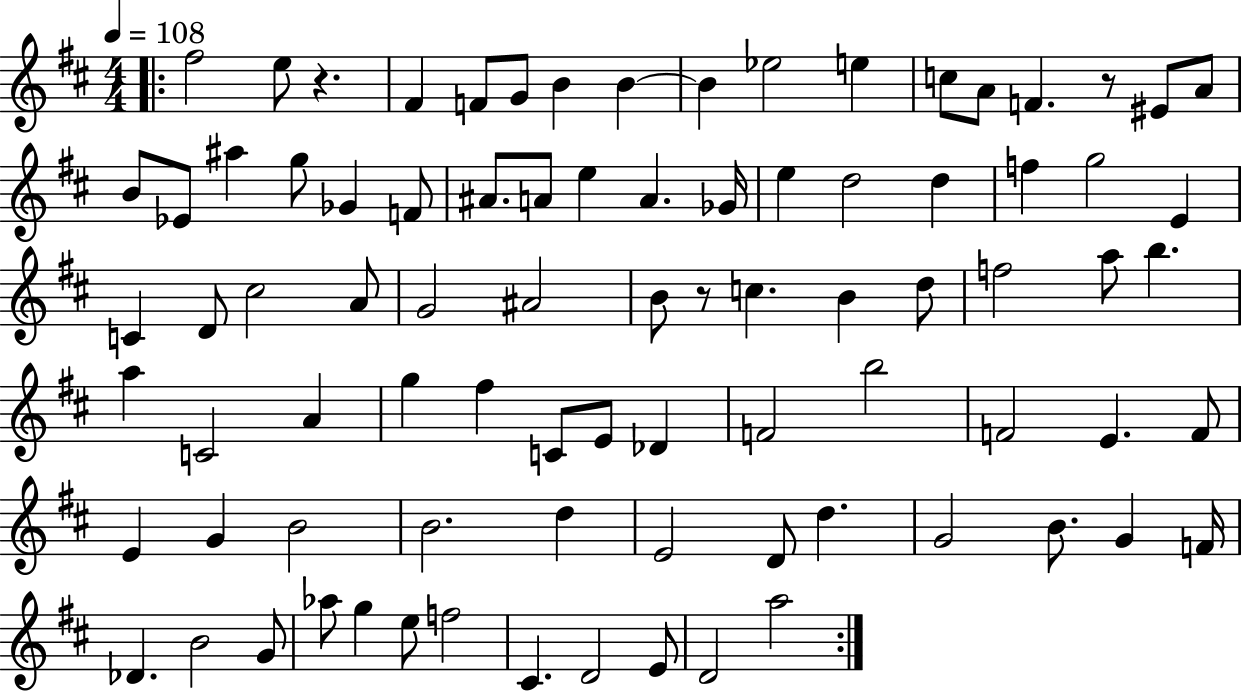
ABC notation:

X:1
T:
M:4/4
L:1/8
Q:1/4=108
K:D
|: f4 e z3 | F2 =F G B2 B2- | B2 _e4 =e2 | =c A =F3 z ^E A |
B _E ^a2 g _G2 =F | ^A3/2 =A e2 =A3 _G/2 | e2 d4 d2 | =f2 g4 E2 |
=C2 D ^c4 A | G4 ^A4 | B z =c3 B2 d | =f4 a b3 |
a2 =C4 A2 | g2 f2 =C E _D2 | =F4 b4 | =F4 E3 =F |
E2 G2 B4 | B6 d2 | E4 D d3 | G4 B3/2 G2 =F/2 |
_D3 B4 G | _a g2 e =f4 | C3 D4 E | D4 a4 :|